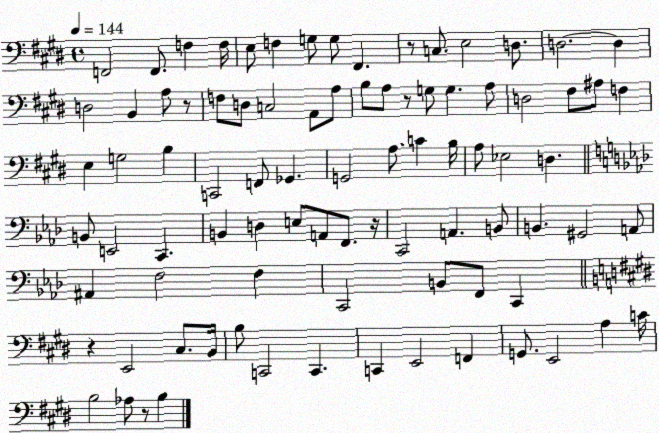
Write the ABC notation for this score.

X:1
T:
M:C
L:1/8
Q:1/4=144
K:E clef=bass
=F,,4 =F,,3/2 =F,2 =F,/2 | E, =F,2 =G, =G, ^F,,3 | z =C,3/2 E,4 =D,3/2 | =D,6- =D,2 |
=D,4 B,,2 A, z | =F, =D, =C,4 A,, A, | B, A, z =G, =G,3 A, | =D,4 F, ^A, =F,2 |
E,2 =G,4 B,2 | =C,,4 =F,, _G,,3 | =G,,4 A,3/2 =C2 B,/2 | A, _E,4 =D,3 ||
K:Ab clef=bass
=B,, =E,,4 C,,3 | =B,,2 =D,2 =E, =A,, F,,3/2 z/2 | C,,4 =A,,3 =B,, | =B,,3 ^G,,4 =A,, |
^A,,2 F,4 F,2 | C,,4 =B,, F,, C,,2 ||
K:E clef=bass
z2 E,,4 C,3/2 B,,/2 | B, =C,,4 =C,,3 | =C,,2 E,,4 =F,,2 | =G,,3/2 E,,4 A,2 =C/2 |
B,4 _A, z B,2 |]